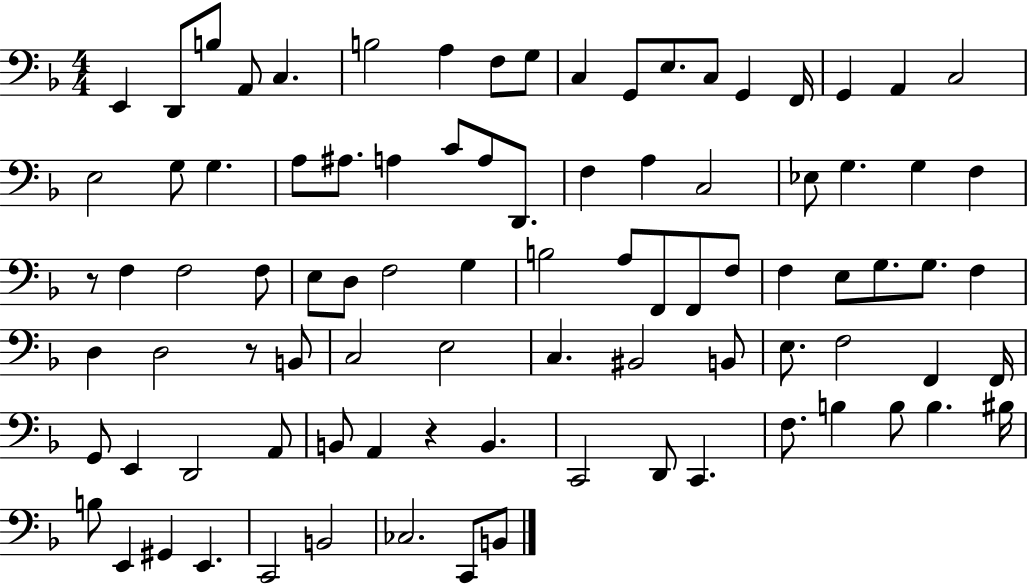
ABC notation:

X:1
T:
M:4/4
L:1/8
K:F clef=bass
E,,2 D,, =B, A,, C,3 | =B,4 A,2 F, G, | C,2 G,, E,3/2 C, G,,2 F,,/2 | G,,2 A,,2 C,4 |
E,4 G, G,3 | A, ^A,3/2 =A,2 C =A, D,,3/2 | F,2 A,2 C,4 | _E, G,3 G,2 F,2 |
z F,2 F,4 F, | E, D, F,4 G,2 | =B,4 A, F,, F,, F, | F,2 E, G,3/2 G,3/2 F,2 |
D,2 D,4 z =B,, | C,4 E,4 | C,3 ^B,,4 =B,, | E,3/2 F,4 F,,2 F,,/2 |
G,, E,,2 D,,4 A,, | =B,, A,,2 z2 =B,,3 | C,,4 D,, C,,3 | F,3/2 =B,2 =B, =B,3 ^B,/2 |
=B, E,,2 ^G,,2 E,,3 | C,,4 =B,,4 | _C,6 =C,, =B,, |]